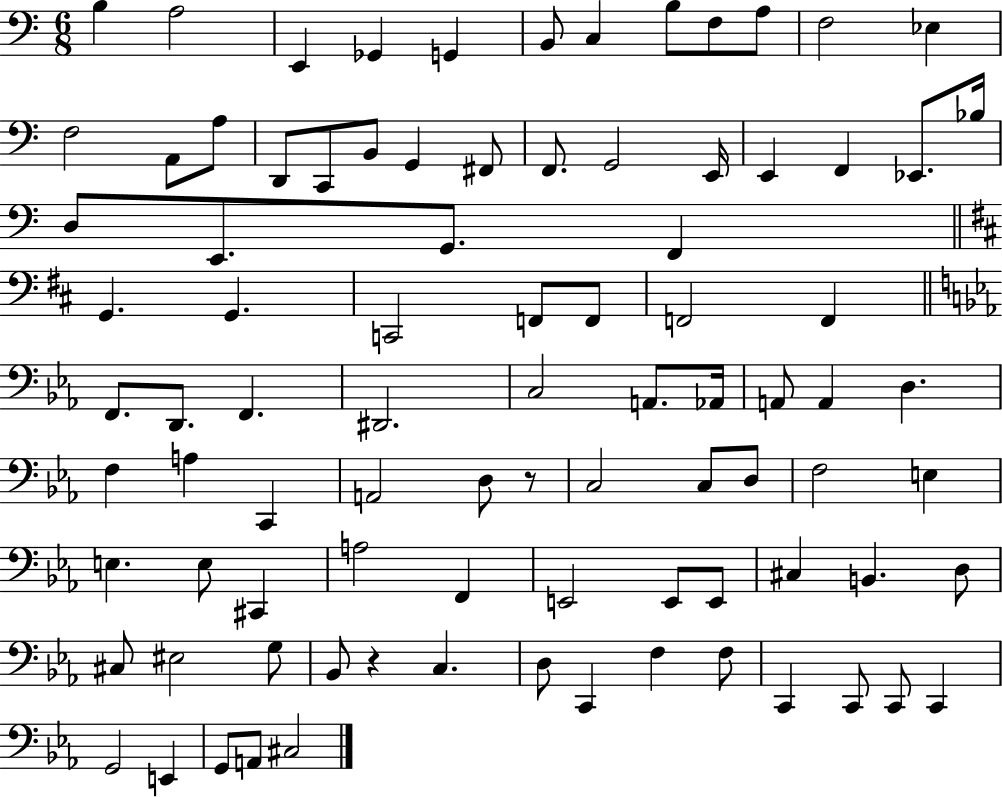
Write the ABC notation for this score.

X:1
T:
M:6/8
L:1/8
K:C clef=bass
B,2 A,4 | E,,2 _G,,2 =G,,2 | B,, C,2 B, F, A, | F,4 _E,2 |
F,4 A,, A, | D,, C,, B,, G,,2 ^F,, | F,,3/2 G,,4 E,,/2 | E,,2 F,,2 _E,,3/2 _B,/2 |
D, E,,3/2 G,,3/2 F,,2 ||
K:Bm clef=bass
G,,3 G,,3 | =C,,4 =F,, =F,, | =F,,4 =F,,2 ||
K:Eb clef=bass
F,,3/2 D,,3/2 F,,3 | ^D,,6 | C,4 =A,,3/2 _A,,/2 | =A,, =A,,2 D,3 |
F,2 =A,2 C,,2 | =A,,4 D, z | C,4 C, D, | F,4 =E,2 |
=E,3 =E, ^C,,2 | =A,4 F,,2 | =E,,4 =E,, =E,, | ^C,2 =B,,3 D, |
^C, ^E,4 G, | B,, z2 C,3 | D, C,,2 F,2 F, | C,,2 C,, C,, C,,2 |
G,,4 =E,,2 | G,, =A,, ^C,4 |]